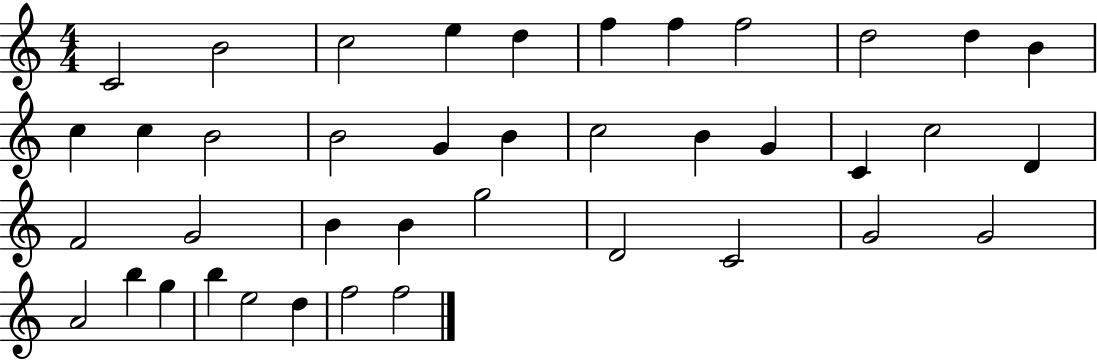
X:1
T:
M:4/4
L:1/8
K:C
C4 B4 | c4 e2 d2 | f2 f2 f4 | d4 d2 B2 |
c2 c2 B4 | B4 G2 B2 | c4 B2 G2 | C2 c4 D2 |
F4 G4 | B2 B2 g4 | D4 C4 | G4 G4 |
A4 b2 g2 | b2 e4 d2 | f4 f4 |]